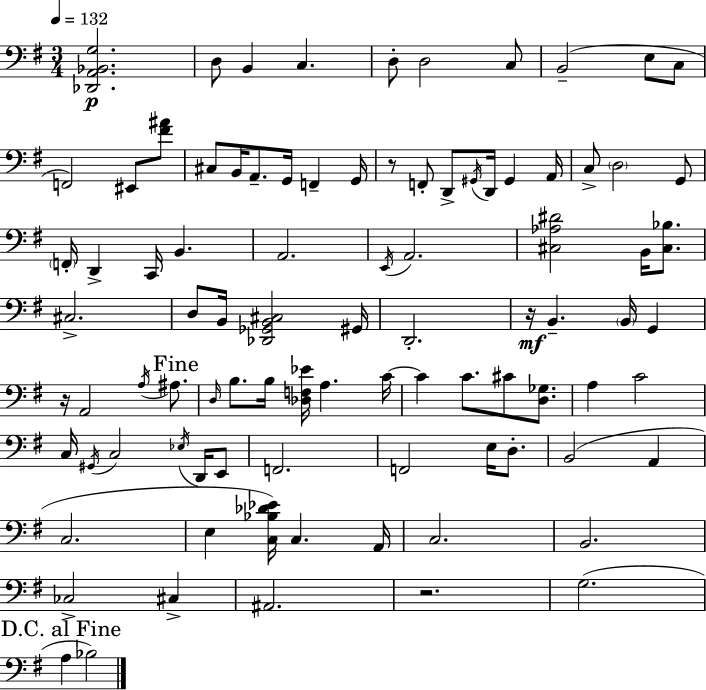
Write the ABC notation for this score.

X:1
T:
M:3/4
L:1/8
Q:1/4=132
K:G clef=bass
!p![_D,,A,,_B,,G,]6 | D, B,,2 C,3 | .D, D,4 C, | (!tenuto!B,,4 E, C, |
=F,,4) ^E,, [^F^A] | ^C, B,,/2 !tenuto!A,,3/2 G,,/2 !tenuto!=F,,2 G,,/2 | z .=F,, !accent!D,, {/^G,,/2} D,,/2 ^G,,2 A,,/2 | !accent!C, D,4 G,, |
.=F,,/2 !accent!D,,2 C,,/2 B,,3 | A,,6 | {/E,,/2} A,,6 | [^C,_A,^D]4 B,,/2 [^C,_B,]3/2 |
!accent!^C,6 | D, B,,/2 [_D,,_G,,B,,^C,]4 ^G,,/2 | .D,,6 | !mf!z/2 !tenuto!B,,3 B,,/2 G,,2 |
z/2 A,,4 {/A,/2} ^A,3/2 "^Fine"| {D,/2} B,3/2 B,/2 [_D,=F,_E]/2 A,3 C/2- | C2 C3/2 ^C [D,_G,]3/2 | A,2 C4 |
C,/2 {/^G,,/2} C,4 {/_E,/2} D,,/2 =E,, | =F,,6 | =F,,4 E,/2 .D,3/2 | (B,,4 A,,2 |
C,6 | E,2 [C,_B,_D_E]/2) C,3 A,,/2 | C,6 | B,,6 |
!accent!_C,4 !accent!^C,2 | ^A,,6 | z6 | (G,6 |
A,2 _B,4) "^D.C. al Fine"|]